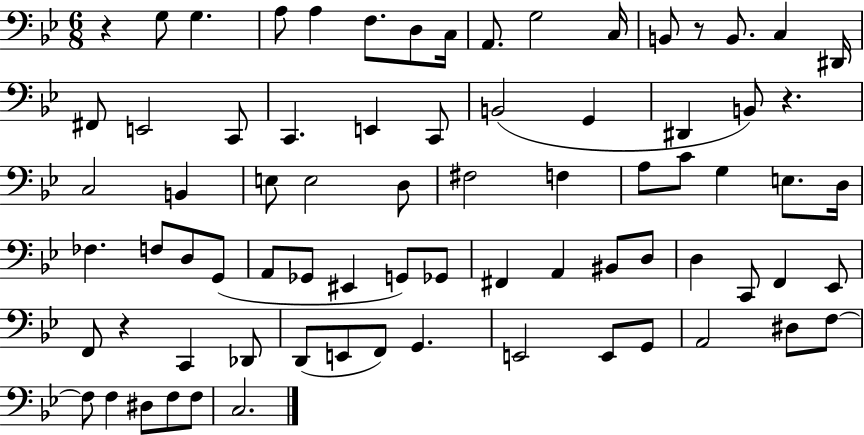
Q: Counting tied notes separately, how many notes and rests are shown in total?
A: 76